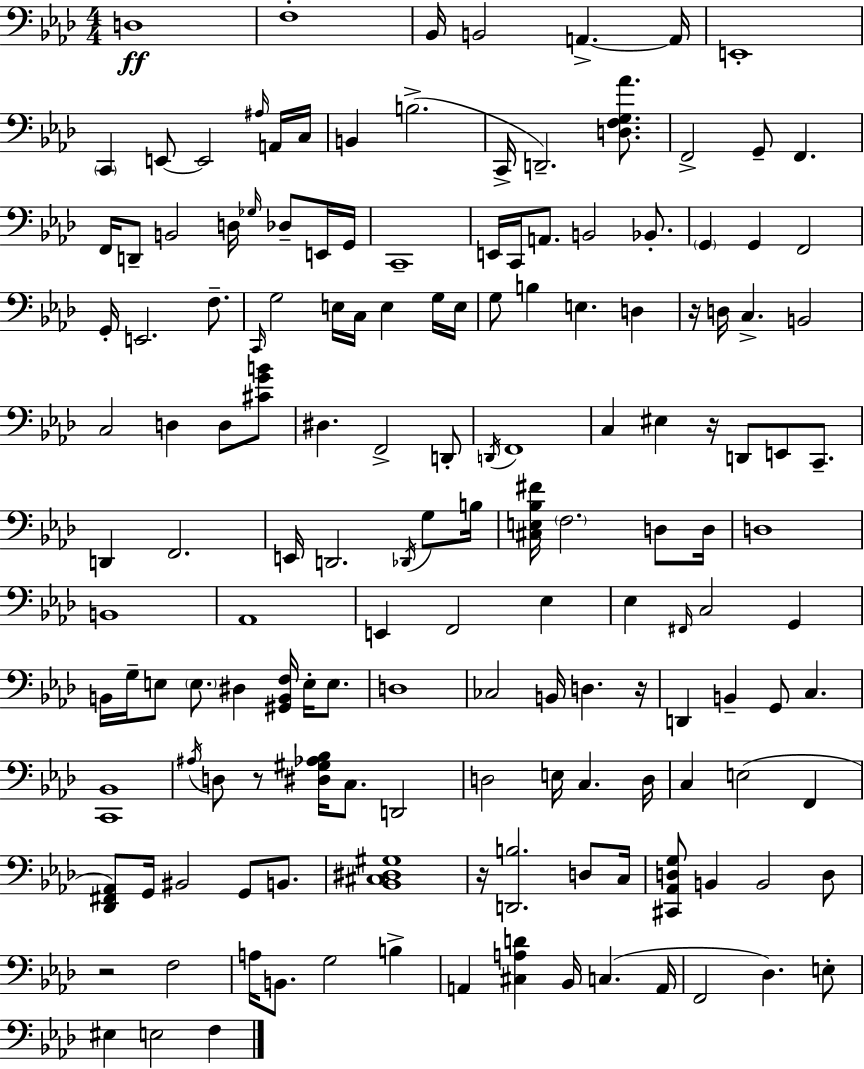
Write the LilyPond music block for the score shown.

{
  \clef bass
  \numericTimeSignature
  \time 4/4
  \key aes \major
  d1\ff | f1-. | bes,16 b,2 a,4.->~ a,16 | e,1-. | \break \parenthesize c,4 e,8~ e,2 \grace { ais16 } a,16 c16 | b,4 b2.->( | c,16-> d,2.--) <d f g aes'>8. | f,2-> g,8-- f,4. | \break f,16 d,8-- b,2 d16 \grace { ges16 } des8-- e,16 g,16 | c,1-- | e,16 c,16 a,8. b,2 bes,8.-. | \parenthesize g,4 g,4 f,2 | \break g,16-. e,2. f8.-- | \grace { c,16 } g2 e16 c16 e4 g16 e16 | g8 b4 e4. d4 | r16 d16 c4.-> b,2 | \break c2 d4 d8 <cis' g' b'>8 | dis4. f,2-> d,8-. | \acciaccatura { d,16 } f,1 | c4 eis4 r16 d,8 e,8 c,8.-- | \break d,4 f,2. | e,16 d,2. \acciaccatura { des,16 } g8 b16 | <cis e bes fis'>16 \parenthesize f2. d8 d16 | d1 | \break b,1 | aes,1 | e,4 f,2 ees4 | ees4 \grace { fis,16 } c2 g,4 | \break b,16 g16-- e8 \parenthesize e8. dis4 <gis, b, f>16 e16-. e8. | d1 | ces2 b,16 d4. r16 | d,4 b,4-- g,8 c4. | \break <c, bes,>1 | \acciaccatura { ais16 } d8 r8 <dis gis aes bes>16 c8. d,2 | d2 e16 c4. d16 | c4 e2( f,4 | \break <des, fis, aes,>8) g,16 bis,2 g,8 b,8. | <bes, cis dis gis>1 | r16 <d, b>2. d8 c16 | <cis, aes, d g>8 b,4 b,2 d8 | \break r2 f2 | a16 b,8. g2 b4-> | a,4 <cis a d'>4 bes,16 c4.( a,16 | f,2 des4.) e8-. | \break eis4 e2 f4 | \bar "|."
}